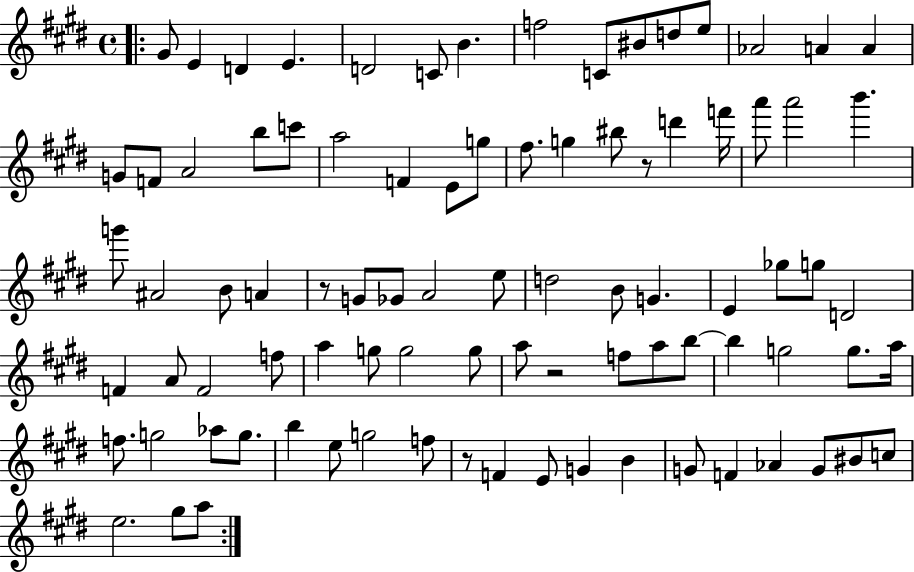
{
  \clef treble
  \time 4/4
  \defaultTimeSignature
  \key e \major
  \repeat volta 2 { \bar ".|:" gis'8 e'4 d'4 e'4. | d'2 c'8 b'4. | f''2 c'8 bis'8 d''8 e''8 | aes'2 a'4 a'4 | \break g'8 f'8 a'2 b''8 c'''8 | a''2 f'4 e'8 g''8 | fis''8. g''4 bis''8 r8 d'''4 f'''16 | a'''8 a'''2 b'''4. | \break g'''8 ais'2 b'8 a'4 | r8 g'8 ges'8 a'2 e''8 | d''2 b'8 g'4. | e'4 ges''8 g''8 d'2 | \break f'4 a'8 f'2 f''8 | a''4 g''8 g''2 g''8 | a''8 r2 f''8 a''8 b''8~ | b''4 g''2 g''8. a''16 | \break f''8. g''2 aes''8 g''8. | b''4 e''8 g''2 f''8 | r8 f'4 e'8 g'4 b'4 | g'8 f'4 aes'4 g'8 bis'8 c''8 | \break e''2. gis''8 a''8 | }
}